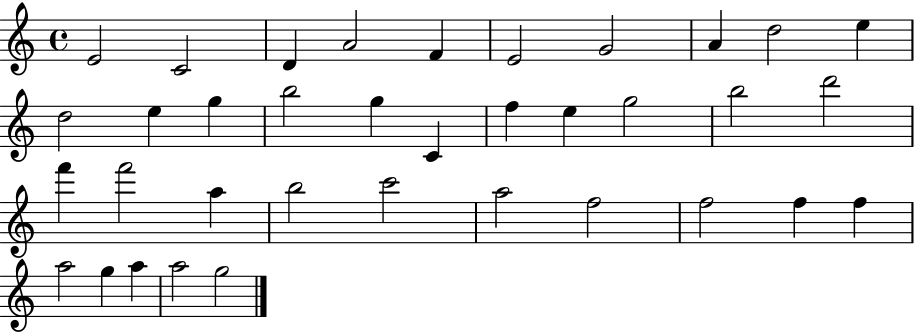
E4/h C4/h D4/q A4/h F4/q E4/h G4/h A4/q D5/h E5/q D5/h E5/q G5/q B5/h G5/q C4/q F5/q E5/q G5/h B5/h D6/h F6/q F6/h A5/q B5/h C6/h A5/h F5/h F5/h F5/q F5/q A5/h G5/q A5/q A5/h G5/h